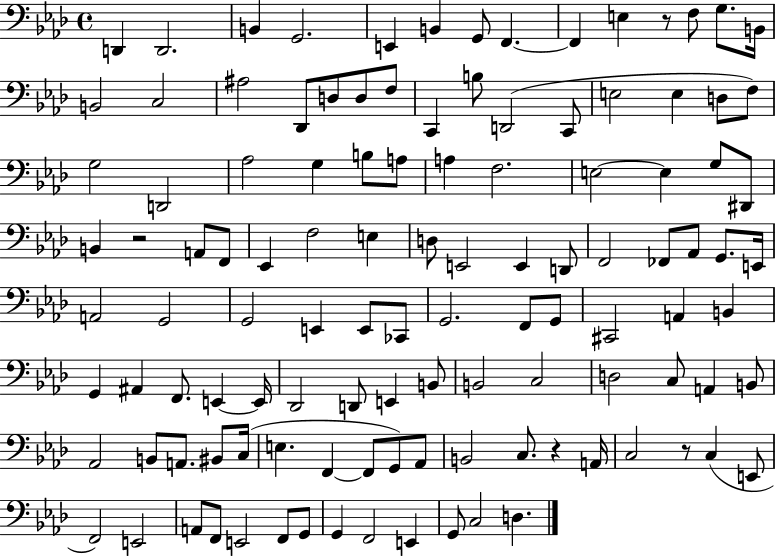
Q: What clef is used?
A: bass